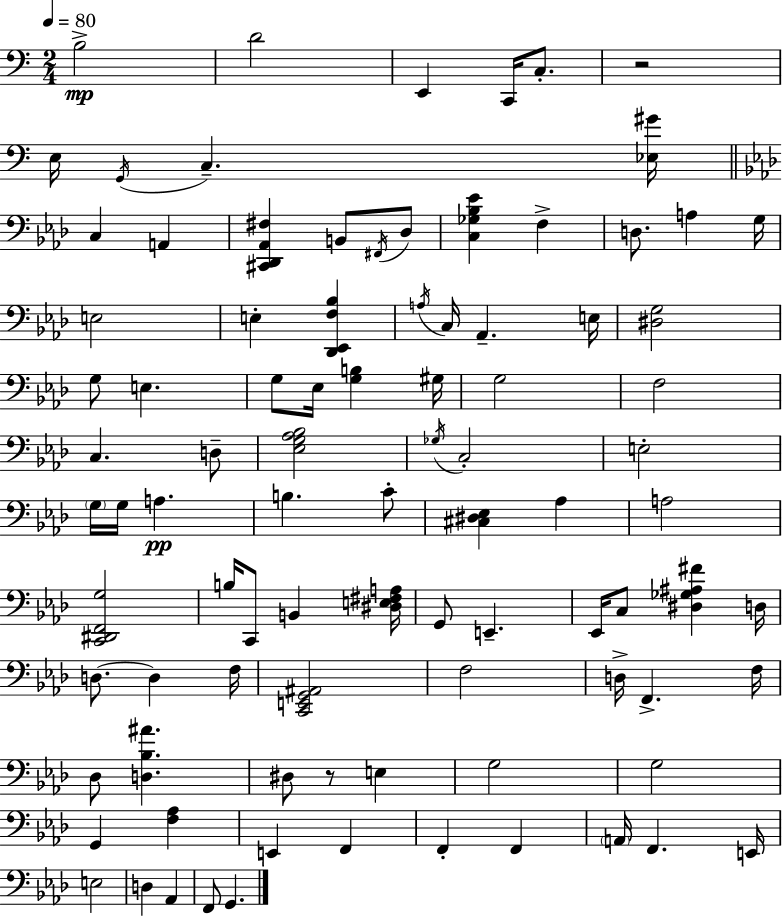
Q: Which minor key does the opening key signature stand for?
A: A minor